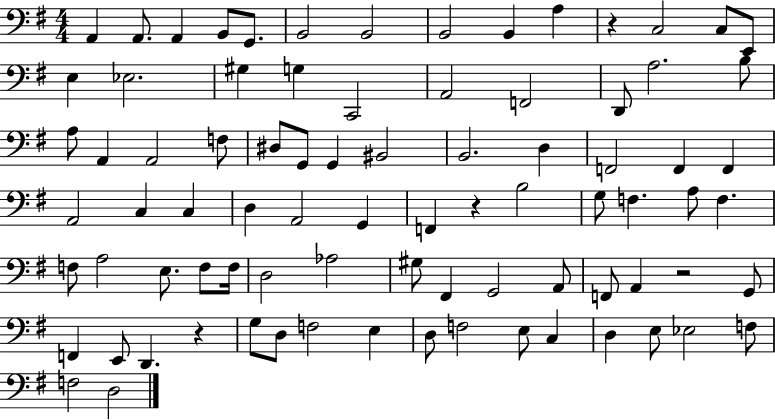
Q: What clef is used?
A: bass